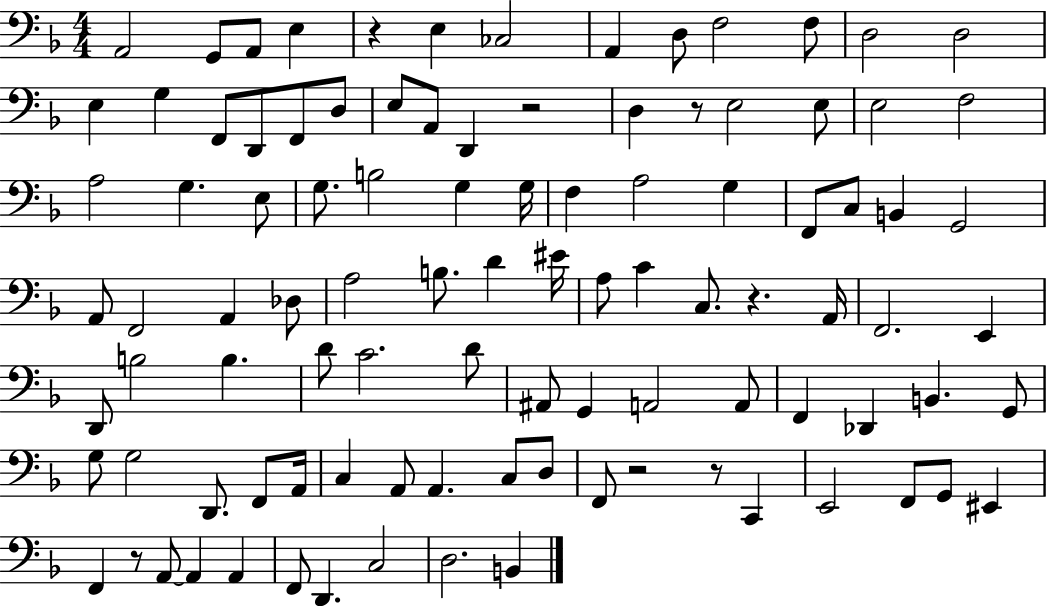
X:1
T:
M:4/4
L:1/8
K:F clef=bass
A,,4 G,, A,, E,2 | z2 E,2 _C,4 | A,,2 D, F,4 F, | D,4 D,4 |
E,2 G,2 F,, D,, F,, D, | E, A,, D,,2 z4 | D,2 z E,4 E, | E,4 F,4 |
A,4 G,3 E, | G,3/2 =B,4 G,2 G,/2 | F,2 A,4 G,2 | F,, C, =B,,2 G,,4 |
A,, F,,4 A,,2 _D, | A,4 =B,3/2 D2 ^E/2 | A, C2 C,3/2 z3 A,,/2 | F,,6 E,,2 |
D,, =B,4 =B,3 | D C6 D | ^A,, G,,2 =A,,4 =A,, | F,,2 _D,,2 =B,,3 G,, |
G, G,4 D,,3/2 F,, A,,/2 | C,2 A,, A,,3 C, D, | F,, z4 z C,,2 | E,,4 F,, G,, ^E,,2 |
F,,2 z A,,- A,,2 A,,2 | F,, D,,3 C,4 | D,6 =B,,2 |]